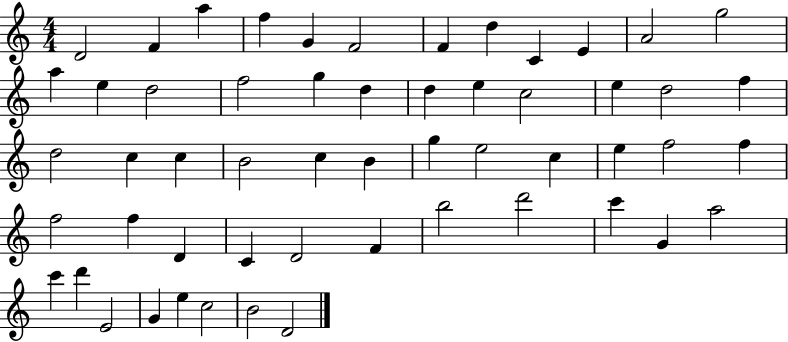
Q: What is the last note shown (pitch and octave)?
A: D4